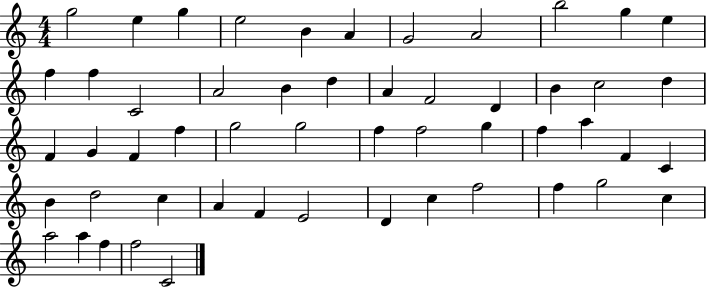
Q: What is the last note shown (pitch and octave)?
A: C4